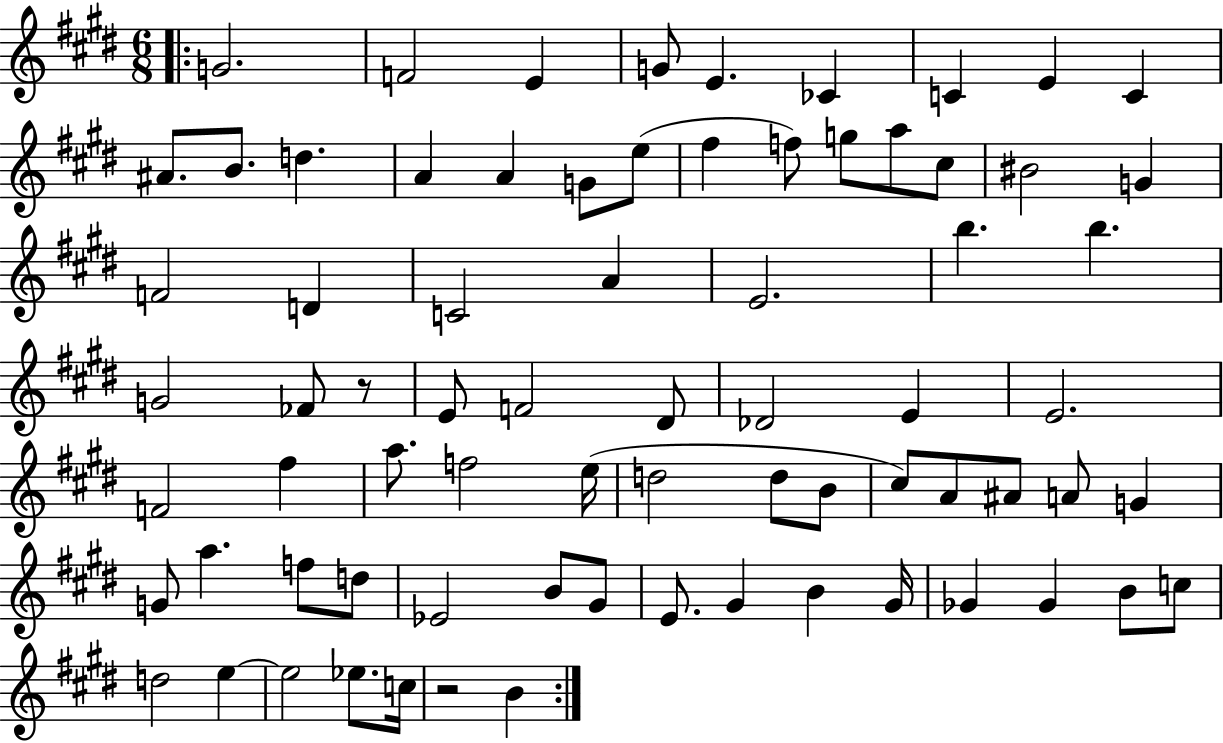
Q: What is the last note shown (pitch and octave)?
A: B4